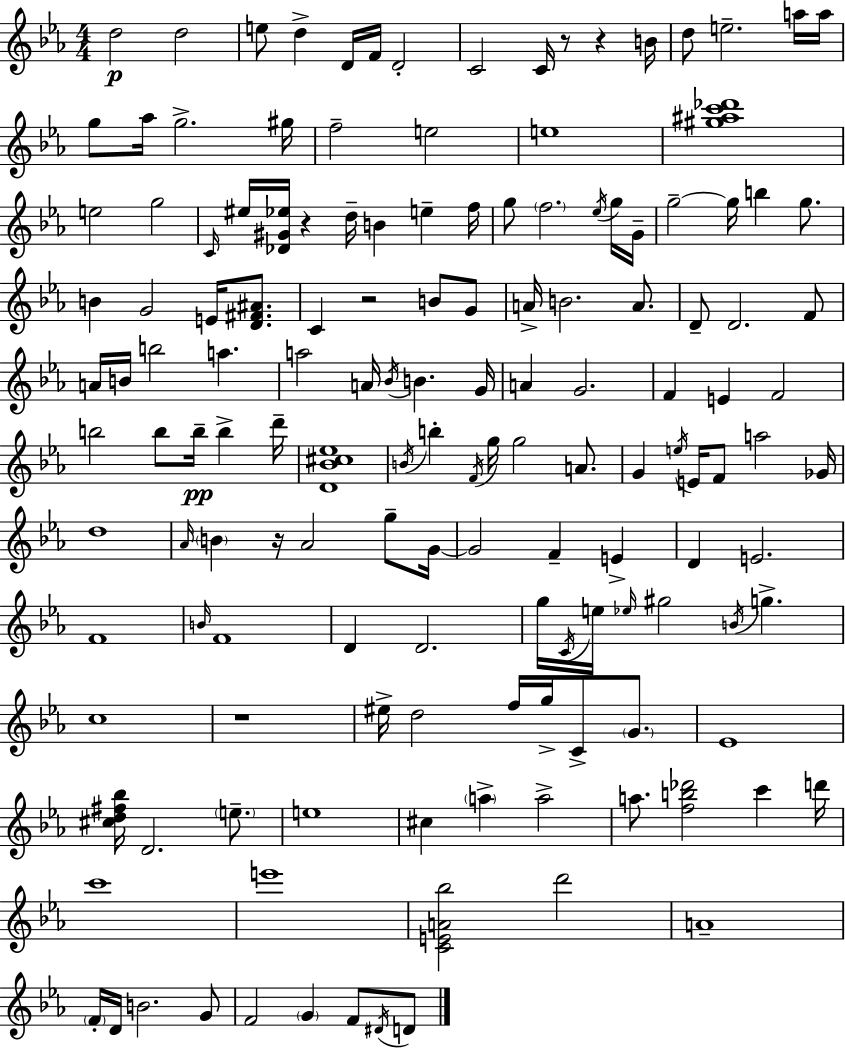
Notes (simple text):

D5/h D5/h E5/e D5/q D4/s F4/s D4/h C4/h C4/s R/e R/q B4/s D5/e E5/h. A5/s A5/s G5/e Ab5/s G5/h. G#5/s F5/h E5/h E5/w [G#5,A#5,C6,Db6]/w E5/h G5/h {C4/s} E#5/s [Db4,G#4,Eb5]/s R/q D5/s B4/q E5/q F5/s G5/e F5/h. {Eb5/s} G5/s G4/s G5/h G5/s B5/q G5/e. B4/q G4/h E4/s [D4,F#4,A#4]/e. C4/q R/h B4/e G4/e A4/s B4/h. A4/e. D4/e D4/h. F4/e A4/s B4/s B5/h A5/q. A5/h A4/s {Bb4/s} B4/q. G4/s A4/q G4/h. F4/q E4/q F4/h B5/h B5/e B5/s B5/q D6/s [D4,Bb4,C#5,Eb5]/w {B4/s} B5/q {F4/s} G5/s G5/h A4/e. G4/q {E5/s} E4/s F4/e A5/h Gb4/s D5/w {Ab4/s} B4/q R/s Ab4/h G5/e G4/s G4/h F4/q E4/q D4/q E4/h. F4/w {B4/s} F4/w D4/q D4/h. G5/s {C4/s} E5/s {Eb5/s} G#5/h {B4/s} G5/q. C5/w R/w E#5/s D5/h F5/s G5/s C4/e G4/e. Eb4/w [C#5,D5,F#5,Bb5]/s D4/h. E5/e. E5/w C#5/q A5/q A5/h A5/e. [F5,B5,Db6]/h C6/q D6/s C6/w E6/w [C4,E4,A4,Bb5]/h D6/h A4/w F4/s D4/s B4/h. G4/e F4/h G4/q F4/e {D#4/s} D4/e